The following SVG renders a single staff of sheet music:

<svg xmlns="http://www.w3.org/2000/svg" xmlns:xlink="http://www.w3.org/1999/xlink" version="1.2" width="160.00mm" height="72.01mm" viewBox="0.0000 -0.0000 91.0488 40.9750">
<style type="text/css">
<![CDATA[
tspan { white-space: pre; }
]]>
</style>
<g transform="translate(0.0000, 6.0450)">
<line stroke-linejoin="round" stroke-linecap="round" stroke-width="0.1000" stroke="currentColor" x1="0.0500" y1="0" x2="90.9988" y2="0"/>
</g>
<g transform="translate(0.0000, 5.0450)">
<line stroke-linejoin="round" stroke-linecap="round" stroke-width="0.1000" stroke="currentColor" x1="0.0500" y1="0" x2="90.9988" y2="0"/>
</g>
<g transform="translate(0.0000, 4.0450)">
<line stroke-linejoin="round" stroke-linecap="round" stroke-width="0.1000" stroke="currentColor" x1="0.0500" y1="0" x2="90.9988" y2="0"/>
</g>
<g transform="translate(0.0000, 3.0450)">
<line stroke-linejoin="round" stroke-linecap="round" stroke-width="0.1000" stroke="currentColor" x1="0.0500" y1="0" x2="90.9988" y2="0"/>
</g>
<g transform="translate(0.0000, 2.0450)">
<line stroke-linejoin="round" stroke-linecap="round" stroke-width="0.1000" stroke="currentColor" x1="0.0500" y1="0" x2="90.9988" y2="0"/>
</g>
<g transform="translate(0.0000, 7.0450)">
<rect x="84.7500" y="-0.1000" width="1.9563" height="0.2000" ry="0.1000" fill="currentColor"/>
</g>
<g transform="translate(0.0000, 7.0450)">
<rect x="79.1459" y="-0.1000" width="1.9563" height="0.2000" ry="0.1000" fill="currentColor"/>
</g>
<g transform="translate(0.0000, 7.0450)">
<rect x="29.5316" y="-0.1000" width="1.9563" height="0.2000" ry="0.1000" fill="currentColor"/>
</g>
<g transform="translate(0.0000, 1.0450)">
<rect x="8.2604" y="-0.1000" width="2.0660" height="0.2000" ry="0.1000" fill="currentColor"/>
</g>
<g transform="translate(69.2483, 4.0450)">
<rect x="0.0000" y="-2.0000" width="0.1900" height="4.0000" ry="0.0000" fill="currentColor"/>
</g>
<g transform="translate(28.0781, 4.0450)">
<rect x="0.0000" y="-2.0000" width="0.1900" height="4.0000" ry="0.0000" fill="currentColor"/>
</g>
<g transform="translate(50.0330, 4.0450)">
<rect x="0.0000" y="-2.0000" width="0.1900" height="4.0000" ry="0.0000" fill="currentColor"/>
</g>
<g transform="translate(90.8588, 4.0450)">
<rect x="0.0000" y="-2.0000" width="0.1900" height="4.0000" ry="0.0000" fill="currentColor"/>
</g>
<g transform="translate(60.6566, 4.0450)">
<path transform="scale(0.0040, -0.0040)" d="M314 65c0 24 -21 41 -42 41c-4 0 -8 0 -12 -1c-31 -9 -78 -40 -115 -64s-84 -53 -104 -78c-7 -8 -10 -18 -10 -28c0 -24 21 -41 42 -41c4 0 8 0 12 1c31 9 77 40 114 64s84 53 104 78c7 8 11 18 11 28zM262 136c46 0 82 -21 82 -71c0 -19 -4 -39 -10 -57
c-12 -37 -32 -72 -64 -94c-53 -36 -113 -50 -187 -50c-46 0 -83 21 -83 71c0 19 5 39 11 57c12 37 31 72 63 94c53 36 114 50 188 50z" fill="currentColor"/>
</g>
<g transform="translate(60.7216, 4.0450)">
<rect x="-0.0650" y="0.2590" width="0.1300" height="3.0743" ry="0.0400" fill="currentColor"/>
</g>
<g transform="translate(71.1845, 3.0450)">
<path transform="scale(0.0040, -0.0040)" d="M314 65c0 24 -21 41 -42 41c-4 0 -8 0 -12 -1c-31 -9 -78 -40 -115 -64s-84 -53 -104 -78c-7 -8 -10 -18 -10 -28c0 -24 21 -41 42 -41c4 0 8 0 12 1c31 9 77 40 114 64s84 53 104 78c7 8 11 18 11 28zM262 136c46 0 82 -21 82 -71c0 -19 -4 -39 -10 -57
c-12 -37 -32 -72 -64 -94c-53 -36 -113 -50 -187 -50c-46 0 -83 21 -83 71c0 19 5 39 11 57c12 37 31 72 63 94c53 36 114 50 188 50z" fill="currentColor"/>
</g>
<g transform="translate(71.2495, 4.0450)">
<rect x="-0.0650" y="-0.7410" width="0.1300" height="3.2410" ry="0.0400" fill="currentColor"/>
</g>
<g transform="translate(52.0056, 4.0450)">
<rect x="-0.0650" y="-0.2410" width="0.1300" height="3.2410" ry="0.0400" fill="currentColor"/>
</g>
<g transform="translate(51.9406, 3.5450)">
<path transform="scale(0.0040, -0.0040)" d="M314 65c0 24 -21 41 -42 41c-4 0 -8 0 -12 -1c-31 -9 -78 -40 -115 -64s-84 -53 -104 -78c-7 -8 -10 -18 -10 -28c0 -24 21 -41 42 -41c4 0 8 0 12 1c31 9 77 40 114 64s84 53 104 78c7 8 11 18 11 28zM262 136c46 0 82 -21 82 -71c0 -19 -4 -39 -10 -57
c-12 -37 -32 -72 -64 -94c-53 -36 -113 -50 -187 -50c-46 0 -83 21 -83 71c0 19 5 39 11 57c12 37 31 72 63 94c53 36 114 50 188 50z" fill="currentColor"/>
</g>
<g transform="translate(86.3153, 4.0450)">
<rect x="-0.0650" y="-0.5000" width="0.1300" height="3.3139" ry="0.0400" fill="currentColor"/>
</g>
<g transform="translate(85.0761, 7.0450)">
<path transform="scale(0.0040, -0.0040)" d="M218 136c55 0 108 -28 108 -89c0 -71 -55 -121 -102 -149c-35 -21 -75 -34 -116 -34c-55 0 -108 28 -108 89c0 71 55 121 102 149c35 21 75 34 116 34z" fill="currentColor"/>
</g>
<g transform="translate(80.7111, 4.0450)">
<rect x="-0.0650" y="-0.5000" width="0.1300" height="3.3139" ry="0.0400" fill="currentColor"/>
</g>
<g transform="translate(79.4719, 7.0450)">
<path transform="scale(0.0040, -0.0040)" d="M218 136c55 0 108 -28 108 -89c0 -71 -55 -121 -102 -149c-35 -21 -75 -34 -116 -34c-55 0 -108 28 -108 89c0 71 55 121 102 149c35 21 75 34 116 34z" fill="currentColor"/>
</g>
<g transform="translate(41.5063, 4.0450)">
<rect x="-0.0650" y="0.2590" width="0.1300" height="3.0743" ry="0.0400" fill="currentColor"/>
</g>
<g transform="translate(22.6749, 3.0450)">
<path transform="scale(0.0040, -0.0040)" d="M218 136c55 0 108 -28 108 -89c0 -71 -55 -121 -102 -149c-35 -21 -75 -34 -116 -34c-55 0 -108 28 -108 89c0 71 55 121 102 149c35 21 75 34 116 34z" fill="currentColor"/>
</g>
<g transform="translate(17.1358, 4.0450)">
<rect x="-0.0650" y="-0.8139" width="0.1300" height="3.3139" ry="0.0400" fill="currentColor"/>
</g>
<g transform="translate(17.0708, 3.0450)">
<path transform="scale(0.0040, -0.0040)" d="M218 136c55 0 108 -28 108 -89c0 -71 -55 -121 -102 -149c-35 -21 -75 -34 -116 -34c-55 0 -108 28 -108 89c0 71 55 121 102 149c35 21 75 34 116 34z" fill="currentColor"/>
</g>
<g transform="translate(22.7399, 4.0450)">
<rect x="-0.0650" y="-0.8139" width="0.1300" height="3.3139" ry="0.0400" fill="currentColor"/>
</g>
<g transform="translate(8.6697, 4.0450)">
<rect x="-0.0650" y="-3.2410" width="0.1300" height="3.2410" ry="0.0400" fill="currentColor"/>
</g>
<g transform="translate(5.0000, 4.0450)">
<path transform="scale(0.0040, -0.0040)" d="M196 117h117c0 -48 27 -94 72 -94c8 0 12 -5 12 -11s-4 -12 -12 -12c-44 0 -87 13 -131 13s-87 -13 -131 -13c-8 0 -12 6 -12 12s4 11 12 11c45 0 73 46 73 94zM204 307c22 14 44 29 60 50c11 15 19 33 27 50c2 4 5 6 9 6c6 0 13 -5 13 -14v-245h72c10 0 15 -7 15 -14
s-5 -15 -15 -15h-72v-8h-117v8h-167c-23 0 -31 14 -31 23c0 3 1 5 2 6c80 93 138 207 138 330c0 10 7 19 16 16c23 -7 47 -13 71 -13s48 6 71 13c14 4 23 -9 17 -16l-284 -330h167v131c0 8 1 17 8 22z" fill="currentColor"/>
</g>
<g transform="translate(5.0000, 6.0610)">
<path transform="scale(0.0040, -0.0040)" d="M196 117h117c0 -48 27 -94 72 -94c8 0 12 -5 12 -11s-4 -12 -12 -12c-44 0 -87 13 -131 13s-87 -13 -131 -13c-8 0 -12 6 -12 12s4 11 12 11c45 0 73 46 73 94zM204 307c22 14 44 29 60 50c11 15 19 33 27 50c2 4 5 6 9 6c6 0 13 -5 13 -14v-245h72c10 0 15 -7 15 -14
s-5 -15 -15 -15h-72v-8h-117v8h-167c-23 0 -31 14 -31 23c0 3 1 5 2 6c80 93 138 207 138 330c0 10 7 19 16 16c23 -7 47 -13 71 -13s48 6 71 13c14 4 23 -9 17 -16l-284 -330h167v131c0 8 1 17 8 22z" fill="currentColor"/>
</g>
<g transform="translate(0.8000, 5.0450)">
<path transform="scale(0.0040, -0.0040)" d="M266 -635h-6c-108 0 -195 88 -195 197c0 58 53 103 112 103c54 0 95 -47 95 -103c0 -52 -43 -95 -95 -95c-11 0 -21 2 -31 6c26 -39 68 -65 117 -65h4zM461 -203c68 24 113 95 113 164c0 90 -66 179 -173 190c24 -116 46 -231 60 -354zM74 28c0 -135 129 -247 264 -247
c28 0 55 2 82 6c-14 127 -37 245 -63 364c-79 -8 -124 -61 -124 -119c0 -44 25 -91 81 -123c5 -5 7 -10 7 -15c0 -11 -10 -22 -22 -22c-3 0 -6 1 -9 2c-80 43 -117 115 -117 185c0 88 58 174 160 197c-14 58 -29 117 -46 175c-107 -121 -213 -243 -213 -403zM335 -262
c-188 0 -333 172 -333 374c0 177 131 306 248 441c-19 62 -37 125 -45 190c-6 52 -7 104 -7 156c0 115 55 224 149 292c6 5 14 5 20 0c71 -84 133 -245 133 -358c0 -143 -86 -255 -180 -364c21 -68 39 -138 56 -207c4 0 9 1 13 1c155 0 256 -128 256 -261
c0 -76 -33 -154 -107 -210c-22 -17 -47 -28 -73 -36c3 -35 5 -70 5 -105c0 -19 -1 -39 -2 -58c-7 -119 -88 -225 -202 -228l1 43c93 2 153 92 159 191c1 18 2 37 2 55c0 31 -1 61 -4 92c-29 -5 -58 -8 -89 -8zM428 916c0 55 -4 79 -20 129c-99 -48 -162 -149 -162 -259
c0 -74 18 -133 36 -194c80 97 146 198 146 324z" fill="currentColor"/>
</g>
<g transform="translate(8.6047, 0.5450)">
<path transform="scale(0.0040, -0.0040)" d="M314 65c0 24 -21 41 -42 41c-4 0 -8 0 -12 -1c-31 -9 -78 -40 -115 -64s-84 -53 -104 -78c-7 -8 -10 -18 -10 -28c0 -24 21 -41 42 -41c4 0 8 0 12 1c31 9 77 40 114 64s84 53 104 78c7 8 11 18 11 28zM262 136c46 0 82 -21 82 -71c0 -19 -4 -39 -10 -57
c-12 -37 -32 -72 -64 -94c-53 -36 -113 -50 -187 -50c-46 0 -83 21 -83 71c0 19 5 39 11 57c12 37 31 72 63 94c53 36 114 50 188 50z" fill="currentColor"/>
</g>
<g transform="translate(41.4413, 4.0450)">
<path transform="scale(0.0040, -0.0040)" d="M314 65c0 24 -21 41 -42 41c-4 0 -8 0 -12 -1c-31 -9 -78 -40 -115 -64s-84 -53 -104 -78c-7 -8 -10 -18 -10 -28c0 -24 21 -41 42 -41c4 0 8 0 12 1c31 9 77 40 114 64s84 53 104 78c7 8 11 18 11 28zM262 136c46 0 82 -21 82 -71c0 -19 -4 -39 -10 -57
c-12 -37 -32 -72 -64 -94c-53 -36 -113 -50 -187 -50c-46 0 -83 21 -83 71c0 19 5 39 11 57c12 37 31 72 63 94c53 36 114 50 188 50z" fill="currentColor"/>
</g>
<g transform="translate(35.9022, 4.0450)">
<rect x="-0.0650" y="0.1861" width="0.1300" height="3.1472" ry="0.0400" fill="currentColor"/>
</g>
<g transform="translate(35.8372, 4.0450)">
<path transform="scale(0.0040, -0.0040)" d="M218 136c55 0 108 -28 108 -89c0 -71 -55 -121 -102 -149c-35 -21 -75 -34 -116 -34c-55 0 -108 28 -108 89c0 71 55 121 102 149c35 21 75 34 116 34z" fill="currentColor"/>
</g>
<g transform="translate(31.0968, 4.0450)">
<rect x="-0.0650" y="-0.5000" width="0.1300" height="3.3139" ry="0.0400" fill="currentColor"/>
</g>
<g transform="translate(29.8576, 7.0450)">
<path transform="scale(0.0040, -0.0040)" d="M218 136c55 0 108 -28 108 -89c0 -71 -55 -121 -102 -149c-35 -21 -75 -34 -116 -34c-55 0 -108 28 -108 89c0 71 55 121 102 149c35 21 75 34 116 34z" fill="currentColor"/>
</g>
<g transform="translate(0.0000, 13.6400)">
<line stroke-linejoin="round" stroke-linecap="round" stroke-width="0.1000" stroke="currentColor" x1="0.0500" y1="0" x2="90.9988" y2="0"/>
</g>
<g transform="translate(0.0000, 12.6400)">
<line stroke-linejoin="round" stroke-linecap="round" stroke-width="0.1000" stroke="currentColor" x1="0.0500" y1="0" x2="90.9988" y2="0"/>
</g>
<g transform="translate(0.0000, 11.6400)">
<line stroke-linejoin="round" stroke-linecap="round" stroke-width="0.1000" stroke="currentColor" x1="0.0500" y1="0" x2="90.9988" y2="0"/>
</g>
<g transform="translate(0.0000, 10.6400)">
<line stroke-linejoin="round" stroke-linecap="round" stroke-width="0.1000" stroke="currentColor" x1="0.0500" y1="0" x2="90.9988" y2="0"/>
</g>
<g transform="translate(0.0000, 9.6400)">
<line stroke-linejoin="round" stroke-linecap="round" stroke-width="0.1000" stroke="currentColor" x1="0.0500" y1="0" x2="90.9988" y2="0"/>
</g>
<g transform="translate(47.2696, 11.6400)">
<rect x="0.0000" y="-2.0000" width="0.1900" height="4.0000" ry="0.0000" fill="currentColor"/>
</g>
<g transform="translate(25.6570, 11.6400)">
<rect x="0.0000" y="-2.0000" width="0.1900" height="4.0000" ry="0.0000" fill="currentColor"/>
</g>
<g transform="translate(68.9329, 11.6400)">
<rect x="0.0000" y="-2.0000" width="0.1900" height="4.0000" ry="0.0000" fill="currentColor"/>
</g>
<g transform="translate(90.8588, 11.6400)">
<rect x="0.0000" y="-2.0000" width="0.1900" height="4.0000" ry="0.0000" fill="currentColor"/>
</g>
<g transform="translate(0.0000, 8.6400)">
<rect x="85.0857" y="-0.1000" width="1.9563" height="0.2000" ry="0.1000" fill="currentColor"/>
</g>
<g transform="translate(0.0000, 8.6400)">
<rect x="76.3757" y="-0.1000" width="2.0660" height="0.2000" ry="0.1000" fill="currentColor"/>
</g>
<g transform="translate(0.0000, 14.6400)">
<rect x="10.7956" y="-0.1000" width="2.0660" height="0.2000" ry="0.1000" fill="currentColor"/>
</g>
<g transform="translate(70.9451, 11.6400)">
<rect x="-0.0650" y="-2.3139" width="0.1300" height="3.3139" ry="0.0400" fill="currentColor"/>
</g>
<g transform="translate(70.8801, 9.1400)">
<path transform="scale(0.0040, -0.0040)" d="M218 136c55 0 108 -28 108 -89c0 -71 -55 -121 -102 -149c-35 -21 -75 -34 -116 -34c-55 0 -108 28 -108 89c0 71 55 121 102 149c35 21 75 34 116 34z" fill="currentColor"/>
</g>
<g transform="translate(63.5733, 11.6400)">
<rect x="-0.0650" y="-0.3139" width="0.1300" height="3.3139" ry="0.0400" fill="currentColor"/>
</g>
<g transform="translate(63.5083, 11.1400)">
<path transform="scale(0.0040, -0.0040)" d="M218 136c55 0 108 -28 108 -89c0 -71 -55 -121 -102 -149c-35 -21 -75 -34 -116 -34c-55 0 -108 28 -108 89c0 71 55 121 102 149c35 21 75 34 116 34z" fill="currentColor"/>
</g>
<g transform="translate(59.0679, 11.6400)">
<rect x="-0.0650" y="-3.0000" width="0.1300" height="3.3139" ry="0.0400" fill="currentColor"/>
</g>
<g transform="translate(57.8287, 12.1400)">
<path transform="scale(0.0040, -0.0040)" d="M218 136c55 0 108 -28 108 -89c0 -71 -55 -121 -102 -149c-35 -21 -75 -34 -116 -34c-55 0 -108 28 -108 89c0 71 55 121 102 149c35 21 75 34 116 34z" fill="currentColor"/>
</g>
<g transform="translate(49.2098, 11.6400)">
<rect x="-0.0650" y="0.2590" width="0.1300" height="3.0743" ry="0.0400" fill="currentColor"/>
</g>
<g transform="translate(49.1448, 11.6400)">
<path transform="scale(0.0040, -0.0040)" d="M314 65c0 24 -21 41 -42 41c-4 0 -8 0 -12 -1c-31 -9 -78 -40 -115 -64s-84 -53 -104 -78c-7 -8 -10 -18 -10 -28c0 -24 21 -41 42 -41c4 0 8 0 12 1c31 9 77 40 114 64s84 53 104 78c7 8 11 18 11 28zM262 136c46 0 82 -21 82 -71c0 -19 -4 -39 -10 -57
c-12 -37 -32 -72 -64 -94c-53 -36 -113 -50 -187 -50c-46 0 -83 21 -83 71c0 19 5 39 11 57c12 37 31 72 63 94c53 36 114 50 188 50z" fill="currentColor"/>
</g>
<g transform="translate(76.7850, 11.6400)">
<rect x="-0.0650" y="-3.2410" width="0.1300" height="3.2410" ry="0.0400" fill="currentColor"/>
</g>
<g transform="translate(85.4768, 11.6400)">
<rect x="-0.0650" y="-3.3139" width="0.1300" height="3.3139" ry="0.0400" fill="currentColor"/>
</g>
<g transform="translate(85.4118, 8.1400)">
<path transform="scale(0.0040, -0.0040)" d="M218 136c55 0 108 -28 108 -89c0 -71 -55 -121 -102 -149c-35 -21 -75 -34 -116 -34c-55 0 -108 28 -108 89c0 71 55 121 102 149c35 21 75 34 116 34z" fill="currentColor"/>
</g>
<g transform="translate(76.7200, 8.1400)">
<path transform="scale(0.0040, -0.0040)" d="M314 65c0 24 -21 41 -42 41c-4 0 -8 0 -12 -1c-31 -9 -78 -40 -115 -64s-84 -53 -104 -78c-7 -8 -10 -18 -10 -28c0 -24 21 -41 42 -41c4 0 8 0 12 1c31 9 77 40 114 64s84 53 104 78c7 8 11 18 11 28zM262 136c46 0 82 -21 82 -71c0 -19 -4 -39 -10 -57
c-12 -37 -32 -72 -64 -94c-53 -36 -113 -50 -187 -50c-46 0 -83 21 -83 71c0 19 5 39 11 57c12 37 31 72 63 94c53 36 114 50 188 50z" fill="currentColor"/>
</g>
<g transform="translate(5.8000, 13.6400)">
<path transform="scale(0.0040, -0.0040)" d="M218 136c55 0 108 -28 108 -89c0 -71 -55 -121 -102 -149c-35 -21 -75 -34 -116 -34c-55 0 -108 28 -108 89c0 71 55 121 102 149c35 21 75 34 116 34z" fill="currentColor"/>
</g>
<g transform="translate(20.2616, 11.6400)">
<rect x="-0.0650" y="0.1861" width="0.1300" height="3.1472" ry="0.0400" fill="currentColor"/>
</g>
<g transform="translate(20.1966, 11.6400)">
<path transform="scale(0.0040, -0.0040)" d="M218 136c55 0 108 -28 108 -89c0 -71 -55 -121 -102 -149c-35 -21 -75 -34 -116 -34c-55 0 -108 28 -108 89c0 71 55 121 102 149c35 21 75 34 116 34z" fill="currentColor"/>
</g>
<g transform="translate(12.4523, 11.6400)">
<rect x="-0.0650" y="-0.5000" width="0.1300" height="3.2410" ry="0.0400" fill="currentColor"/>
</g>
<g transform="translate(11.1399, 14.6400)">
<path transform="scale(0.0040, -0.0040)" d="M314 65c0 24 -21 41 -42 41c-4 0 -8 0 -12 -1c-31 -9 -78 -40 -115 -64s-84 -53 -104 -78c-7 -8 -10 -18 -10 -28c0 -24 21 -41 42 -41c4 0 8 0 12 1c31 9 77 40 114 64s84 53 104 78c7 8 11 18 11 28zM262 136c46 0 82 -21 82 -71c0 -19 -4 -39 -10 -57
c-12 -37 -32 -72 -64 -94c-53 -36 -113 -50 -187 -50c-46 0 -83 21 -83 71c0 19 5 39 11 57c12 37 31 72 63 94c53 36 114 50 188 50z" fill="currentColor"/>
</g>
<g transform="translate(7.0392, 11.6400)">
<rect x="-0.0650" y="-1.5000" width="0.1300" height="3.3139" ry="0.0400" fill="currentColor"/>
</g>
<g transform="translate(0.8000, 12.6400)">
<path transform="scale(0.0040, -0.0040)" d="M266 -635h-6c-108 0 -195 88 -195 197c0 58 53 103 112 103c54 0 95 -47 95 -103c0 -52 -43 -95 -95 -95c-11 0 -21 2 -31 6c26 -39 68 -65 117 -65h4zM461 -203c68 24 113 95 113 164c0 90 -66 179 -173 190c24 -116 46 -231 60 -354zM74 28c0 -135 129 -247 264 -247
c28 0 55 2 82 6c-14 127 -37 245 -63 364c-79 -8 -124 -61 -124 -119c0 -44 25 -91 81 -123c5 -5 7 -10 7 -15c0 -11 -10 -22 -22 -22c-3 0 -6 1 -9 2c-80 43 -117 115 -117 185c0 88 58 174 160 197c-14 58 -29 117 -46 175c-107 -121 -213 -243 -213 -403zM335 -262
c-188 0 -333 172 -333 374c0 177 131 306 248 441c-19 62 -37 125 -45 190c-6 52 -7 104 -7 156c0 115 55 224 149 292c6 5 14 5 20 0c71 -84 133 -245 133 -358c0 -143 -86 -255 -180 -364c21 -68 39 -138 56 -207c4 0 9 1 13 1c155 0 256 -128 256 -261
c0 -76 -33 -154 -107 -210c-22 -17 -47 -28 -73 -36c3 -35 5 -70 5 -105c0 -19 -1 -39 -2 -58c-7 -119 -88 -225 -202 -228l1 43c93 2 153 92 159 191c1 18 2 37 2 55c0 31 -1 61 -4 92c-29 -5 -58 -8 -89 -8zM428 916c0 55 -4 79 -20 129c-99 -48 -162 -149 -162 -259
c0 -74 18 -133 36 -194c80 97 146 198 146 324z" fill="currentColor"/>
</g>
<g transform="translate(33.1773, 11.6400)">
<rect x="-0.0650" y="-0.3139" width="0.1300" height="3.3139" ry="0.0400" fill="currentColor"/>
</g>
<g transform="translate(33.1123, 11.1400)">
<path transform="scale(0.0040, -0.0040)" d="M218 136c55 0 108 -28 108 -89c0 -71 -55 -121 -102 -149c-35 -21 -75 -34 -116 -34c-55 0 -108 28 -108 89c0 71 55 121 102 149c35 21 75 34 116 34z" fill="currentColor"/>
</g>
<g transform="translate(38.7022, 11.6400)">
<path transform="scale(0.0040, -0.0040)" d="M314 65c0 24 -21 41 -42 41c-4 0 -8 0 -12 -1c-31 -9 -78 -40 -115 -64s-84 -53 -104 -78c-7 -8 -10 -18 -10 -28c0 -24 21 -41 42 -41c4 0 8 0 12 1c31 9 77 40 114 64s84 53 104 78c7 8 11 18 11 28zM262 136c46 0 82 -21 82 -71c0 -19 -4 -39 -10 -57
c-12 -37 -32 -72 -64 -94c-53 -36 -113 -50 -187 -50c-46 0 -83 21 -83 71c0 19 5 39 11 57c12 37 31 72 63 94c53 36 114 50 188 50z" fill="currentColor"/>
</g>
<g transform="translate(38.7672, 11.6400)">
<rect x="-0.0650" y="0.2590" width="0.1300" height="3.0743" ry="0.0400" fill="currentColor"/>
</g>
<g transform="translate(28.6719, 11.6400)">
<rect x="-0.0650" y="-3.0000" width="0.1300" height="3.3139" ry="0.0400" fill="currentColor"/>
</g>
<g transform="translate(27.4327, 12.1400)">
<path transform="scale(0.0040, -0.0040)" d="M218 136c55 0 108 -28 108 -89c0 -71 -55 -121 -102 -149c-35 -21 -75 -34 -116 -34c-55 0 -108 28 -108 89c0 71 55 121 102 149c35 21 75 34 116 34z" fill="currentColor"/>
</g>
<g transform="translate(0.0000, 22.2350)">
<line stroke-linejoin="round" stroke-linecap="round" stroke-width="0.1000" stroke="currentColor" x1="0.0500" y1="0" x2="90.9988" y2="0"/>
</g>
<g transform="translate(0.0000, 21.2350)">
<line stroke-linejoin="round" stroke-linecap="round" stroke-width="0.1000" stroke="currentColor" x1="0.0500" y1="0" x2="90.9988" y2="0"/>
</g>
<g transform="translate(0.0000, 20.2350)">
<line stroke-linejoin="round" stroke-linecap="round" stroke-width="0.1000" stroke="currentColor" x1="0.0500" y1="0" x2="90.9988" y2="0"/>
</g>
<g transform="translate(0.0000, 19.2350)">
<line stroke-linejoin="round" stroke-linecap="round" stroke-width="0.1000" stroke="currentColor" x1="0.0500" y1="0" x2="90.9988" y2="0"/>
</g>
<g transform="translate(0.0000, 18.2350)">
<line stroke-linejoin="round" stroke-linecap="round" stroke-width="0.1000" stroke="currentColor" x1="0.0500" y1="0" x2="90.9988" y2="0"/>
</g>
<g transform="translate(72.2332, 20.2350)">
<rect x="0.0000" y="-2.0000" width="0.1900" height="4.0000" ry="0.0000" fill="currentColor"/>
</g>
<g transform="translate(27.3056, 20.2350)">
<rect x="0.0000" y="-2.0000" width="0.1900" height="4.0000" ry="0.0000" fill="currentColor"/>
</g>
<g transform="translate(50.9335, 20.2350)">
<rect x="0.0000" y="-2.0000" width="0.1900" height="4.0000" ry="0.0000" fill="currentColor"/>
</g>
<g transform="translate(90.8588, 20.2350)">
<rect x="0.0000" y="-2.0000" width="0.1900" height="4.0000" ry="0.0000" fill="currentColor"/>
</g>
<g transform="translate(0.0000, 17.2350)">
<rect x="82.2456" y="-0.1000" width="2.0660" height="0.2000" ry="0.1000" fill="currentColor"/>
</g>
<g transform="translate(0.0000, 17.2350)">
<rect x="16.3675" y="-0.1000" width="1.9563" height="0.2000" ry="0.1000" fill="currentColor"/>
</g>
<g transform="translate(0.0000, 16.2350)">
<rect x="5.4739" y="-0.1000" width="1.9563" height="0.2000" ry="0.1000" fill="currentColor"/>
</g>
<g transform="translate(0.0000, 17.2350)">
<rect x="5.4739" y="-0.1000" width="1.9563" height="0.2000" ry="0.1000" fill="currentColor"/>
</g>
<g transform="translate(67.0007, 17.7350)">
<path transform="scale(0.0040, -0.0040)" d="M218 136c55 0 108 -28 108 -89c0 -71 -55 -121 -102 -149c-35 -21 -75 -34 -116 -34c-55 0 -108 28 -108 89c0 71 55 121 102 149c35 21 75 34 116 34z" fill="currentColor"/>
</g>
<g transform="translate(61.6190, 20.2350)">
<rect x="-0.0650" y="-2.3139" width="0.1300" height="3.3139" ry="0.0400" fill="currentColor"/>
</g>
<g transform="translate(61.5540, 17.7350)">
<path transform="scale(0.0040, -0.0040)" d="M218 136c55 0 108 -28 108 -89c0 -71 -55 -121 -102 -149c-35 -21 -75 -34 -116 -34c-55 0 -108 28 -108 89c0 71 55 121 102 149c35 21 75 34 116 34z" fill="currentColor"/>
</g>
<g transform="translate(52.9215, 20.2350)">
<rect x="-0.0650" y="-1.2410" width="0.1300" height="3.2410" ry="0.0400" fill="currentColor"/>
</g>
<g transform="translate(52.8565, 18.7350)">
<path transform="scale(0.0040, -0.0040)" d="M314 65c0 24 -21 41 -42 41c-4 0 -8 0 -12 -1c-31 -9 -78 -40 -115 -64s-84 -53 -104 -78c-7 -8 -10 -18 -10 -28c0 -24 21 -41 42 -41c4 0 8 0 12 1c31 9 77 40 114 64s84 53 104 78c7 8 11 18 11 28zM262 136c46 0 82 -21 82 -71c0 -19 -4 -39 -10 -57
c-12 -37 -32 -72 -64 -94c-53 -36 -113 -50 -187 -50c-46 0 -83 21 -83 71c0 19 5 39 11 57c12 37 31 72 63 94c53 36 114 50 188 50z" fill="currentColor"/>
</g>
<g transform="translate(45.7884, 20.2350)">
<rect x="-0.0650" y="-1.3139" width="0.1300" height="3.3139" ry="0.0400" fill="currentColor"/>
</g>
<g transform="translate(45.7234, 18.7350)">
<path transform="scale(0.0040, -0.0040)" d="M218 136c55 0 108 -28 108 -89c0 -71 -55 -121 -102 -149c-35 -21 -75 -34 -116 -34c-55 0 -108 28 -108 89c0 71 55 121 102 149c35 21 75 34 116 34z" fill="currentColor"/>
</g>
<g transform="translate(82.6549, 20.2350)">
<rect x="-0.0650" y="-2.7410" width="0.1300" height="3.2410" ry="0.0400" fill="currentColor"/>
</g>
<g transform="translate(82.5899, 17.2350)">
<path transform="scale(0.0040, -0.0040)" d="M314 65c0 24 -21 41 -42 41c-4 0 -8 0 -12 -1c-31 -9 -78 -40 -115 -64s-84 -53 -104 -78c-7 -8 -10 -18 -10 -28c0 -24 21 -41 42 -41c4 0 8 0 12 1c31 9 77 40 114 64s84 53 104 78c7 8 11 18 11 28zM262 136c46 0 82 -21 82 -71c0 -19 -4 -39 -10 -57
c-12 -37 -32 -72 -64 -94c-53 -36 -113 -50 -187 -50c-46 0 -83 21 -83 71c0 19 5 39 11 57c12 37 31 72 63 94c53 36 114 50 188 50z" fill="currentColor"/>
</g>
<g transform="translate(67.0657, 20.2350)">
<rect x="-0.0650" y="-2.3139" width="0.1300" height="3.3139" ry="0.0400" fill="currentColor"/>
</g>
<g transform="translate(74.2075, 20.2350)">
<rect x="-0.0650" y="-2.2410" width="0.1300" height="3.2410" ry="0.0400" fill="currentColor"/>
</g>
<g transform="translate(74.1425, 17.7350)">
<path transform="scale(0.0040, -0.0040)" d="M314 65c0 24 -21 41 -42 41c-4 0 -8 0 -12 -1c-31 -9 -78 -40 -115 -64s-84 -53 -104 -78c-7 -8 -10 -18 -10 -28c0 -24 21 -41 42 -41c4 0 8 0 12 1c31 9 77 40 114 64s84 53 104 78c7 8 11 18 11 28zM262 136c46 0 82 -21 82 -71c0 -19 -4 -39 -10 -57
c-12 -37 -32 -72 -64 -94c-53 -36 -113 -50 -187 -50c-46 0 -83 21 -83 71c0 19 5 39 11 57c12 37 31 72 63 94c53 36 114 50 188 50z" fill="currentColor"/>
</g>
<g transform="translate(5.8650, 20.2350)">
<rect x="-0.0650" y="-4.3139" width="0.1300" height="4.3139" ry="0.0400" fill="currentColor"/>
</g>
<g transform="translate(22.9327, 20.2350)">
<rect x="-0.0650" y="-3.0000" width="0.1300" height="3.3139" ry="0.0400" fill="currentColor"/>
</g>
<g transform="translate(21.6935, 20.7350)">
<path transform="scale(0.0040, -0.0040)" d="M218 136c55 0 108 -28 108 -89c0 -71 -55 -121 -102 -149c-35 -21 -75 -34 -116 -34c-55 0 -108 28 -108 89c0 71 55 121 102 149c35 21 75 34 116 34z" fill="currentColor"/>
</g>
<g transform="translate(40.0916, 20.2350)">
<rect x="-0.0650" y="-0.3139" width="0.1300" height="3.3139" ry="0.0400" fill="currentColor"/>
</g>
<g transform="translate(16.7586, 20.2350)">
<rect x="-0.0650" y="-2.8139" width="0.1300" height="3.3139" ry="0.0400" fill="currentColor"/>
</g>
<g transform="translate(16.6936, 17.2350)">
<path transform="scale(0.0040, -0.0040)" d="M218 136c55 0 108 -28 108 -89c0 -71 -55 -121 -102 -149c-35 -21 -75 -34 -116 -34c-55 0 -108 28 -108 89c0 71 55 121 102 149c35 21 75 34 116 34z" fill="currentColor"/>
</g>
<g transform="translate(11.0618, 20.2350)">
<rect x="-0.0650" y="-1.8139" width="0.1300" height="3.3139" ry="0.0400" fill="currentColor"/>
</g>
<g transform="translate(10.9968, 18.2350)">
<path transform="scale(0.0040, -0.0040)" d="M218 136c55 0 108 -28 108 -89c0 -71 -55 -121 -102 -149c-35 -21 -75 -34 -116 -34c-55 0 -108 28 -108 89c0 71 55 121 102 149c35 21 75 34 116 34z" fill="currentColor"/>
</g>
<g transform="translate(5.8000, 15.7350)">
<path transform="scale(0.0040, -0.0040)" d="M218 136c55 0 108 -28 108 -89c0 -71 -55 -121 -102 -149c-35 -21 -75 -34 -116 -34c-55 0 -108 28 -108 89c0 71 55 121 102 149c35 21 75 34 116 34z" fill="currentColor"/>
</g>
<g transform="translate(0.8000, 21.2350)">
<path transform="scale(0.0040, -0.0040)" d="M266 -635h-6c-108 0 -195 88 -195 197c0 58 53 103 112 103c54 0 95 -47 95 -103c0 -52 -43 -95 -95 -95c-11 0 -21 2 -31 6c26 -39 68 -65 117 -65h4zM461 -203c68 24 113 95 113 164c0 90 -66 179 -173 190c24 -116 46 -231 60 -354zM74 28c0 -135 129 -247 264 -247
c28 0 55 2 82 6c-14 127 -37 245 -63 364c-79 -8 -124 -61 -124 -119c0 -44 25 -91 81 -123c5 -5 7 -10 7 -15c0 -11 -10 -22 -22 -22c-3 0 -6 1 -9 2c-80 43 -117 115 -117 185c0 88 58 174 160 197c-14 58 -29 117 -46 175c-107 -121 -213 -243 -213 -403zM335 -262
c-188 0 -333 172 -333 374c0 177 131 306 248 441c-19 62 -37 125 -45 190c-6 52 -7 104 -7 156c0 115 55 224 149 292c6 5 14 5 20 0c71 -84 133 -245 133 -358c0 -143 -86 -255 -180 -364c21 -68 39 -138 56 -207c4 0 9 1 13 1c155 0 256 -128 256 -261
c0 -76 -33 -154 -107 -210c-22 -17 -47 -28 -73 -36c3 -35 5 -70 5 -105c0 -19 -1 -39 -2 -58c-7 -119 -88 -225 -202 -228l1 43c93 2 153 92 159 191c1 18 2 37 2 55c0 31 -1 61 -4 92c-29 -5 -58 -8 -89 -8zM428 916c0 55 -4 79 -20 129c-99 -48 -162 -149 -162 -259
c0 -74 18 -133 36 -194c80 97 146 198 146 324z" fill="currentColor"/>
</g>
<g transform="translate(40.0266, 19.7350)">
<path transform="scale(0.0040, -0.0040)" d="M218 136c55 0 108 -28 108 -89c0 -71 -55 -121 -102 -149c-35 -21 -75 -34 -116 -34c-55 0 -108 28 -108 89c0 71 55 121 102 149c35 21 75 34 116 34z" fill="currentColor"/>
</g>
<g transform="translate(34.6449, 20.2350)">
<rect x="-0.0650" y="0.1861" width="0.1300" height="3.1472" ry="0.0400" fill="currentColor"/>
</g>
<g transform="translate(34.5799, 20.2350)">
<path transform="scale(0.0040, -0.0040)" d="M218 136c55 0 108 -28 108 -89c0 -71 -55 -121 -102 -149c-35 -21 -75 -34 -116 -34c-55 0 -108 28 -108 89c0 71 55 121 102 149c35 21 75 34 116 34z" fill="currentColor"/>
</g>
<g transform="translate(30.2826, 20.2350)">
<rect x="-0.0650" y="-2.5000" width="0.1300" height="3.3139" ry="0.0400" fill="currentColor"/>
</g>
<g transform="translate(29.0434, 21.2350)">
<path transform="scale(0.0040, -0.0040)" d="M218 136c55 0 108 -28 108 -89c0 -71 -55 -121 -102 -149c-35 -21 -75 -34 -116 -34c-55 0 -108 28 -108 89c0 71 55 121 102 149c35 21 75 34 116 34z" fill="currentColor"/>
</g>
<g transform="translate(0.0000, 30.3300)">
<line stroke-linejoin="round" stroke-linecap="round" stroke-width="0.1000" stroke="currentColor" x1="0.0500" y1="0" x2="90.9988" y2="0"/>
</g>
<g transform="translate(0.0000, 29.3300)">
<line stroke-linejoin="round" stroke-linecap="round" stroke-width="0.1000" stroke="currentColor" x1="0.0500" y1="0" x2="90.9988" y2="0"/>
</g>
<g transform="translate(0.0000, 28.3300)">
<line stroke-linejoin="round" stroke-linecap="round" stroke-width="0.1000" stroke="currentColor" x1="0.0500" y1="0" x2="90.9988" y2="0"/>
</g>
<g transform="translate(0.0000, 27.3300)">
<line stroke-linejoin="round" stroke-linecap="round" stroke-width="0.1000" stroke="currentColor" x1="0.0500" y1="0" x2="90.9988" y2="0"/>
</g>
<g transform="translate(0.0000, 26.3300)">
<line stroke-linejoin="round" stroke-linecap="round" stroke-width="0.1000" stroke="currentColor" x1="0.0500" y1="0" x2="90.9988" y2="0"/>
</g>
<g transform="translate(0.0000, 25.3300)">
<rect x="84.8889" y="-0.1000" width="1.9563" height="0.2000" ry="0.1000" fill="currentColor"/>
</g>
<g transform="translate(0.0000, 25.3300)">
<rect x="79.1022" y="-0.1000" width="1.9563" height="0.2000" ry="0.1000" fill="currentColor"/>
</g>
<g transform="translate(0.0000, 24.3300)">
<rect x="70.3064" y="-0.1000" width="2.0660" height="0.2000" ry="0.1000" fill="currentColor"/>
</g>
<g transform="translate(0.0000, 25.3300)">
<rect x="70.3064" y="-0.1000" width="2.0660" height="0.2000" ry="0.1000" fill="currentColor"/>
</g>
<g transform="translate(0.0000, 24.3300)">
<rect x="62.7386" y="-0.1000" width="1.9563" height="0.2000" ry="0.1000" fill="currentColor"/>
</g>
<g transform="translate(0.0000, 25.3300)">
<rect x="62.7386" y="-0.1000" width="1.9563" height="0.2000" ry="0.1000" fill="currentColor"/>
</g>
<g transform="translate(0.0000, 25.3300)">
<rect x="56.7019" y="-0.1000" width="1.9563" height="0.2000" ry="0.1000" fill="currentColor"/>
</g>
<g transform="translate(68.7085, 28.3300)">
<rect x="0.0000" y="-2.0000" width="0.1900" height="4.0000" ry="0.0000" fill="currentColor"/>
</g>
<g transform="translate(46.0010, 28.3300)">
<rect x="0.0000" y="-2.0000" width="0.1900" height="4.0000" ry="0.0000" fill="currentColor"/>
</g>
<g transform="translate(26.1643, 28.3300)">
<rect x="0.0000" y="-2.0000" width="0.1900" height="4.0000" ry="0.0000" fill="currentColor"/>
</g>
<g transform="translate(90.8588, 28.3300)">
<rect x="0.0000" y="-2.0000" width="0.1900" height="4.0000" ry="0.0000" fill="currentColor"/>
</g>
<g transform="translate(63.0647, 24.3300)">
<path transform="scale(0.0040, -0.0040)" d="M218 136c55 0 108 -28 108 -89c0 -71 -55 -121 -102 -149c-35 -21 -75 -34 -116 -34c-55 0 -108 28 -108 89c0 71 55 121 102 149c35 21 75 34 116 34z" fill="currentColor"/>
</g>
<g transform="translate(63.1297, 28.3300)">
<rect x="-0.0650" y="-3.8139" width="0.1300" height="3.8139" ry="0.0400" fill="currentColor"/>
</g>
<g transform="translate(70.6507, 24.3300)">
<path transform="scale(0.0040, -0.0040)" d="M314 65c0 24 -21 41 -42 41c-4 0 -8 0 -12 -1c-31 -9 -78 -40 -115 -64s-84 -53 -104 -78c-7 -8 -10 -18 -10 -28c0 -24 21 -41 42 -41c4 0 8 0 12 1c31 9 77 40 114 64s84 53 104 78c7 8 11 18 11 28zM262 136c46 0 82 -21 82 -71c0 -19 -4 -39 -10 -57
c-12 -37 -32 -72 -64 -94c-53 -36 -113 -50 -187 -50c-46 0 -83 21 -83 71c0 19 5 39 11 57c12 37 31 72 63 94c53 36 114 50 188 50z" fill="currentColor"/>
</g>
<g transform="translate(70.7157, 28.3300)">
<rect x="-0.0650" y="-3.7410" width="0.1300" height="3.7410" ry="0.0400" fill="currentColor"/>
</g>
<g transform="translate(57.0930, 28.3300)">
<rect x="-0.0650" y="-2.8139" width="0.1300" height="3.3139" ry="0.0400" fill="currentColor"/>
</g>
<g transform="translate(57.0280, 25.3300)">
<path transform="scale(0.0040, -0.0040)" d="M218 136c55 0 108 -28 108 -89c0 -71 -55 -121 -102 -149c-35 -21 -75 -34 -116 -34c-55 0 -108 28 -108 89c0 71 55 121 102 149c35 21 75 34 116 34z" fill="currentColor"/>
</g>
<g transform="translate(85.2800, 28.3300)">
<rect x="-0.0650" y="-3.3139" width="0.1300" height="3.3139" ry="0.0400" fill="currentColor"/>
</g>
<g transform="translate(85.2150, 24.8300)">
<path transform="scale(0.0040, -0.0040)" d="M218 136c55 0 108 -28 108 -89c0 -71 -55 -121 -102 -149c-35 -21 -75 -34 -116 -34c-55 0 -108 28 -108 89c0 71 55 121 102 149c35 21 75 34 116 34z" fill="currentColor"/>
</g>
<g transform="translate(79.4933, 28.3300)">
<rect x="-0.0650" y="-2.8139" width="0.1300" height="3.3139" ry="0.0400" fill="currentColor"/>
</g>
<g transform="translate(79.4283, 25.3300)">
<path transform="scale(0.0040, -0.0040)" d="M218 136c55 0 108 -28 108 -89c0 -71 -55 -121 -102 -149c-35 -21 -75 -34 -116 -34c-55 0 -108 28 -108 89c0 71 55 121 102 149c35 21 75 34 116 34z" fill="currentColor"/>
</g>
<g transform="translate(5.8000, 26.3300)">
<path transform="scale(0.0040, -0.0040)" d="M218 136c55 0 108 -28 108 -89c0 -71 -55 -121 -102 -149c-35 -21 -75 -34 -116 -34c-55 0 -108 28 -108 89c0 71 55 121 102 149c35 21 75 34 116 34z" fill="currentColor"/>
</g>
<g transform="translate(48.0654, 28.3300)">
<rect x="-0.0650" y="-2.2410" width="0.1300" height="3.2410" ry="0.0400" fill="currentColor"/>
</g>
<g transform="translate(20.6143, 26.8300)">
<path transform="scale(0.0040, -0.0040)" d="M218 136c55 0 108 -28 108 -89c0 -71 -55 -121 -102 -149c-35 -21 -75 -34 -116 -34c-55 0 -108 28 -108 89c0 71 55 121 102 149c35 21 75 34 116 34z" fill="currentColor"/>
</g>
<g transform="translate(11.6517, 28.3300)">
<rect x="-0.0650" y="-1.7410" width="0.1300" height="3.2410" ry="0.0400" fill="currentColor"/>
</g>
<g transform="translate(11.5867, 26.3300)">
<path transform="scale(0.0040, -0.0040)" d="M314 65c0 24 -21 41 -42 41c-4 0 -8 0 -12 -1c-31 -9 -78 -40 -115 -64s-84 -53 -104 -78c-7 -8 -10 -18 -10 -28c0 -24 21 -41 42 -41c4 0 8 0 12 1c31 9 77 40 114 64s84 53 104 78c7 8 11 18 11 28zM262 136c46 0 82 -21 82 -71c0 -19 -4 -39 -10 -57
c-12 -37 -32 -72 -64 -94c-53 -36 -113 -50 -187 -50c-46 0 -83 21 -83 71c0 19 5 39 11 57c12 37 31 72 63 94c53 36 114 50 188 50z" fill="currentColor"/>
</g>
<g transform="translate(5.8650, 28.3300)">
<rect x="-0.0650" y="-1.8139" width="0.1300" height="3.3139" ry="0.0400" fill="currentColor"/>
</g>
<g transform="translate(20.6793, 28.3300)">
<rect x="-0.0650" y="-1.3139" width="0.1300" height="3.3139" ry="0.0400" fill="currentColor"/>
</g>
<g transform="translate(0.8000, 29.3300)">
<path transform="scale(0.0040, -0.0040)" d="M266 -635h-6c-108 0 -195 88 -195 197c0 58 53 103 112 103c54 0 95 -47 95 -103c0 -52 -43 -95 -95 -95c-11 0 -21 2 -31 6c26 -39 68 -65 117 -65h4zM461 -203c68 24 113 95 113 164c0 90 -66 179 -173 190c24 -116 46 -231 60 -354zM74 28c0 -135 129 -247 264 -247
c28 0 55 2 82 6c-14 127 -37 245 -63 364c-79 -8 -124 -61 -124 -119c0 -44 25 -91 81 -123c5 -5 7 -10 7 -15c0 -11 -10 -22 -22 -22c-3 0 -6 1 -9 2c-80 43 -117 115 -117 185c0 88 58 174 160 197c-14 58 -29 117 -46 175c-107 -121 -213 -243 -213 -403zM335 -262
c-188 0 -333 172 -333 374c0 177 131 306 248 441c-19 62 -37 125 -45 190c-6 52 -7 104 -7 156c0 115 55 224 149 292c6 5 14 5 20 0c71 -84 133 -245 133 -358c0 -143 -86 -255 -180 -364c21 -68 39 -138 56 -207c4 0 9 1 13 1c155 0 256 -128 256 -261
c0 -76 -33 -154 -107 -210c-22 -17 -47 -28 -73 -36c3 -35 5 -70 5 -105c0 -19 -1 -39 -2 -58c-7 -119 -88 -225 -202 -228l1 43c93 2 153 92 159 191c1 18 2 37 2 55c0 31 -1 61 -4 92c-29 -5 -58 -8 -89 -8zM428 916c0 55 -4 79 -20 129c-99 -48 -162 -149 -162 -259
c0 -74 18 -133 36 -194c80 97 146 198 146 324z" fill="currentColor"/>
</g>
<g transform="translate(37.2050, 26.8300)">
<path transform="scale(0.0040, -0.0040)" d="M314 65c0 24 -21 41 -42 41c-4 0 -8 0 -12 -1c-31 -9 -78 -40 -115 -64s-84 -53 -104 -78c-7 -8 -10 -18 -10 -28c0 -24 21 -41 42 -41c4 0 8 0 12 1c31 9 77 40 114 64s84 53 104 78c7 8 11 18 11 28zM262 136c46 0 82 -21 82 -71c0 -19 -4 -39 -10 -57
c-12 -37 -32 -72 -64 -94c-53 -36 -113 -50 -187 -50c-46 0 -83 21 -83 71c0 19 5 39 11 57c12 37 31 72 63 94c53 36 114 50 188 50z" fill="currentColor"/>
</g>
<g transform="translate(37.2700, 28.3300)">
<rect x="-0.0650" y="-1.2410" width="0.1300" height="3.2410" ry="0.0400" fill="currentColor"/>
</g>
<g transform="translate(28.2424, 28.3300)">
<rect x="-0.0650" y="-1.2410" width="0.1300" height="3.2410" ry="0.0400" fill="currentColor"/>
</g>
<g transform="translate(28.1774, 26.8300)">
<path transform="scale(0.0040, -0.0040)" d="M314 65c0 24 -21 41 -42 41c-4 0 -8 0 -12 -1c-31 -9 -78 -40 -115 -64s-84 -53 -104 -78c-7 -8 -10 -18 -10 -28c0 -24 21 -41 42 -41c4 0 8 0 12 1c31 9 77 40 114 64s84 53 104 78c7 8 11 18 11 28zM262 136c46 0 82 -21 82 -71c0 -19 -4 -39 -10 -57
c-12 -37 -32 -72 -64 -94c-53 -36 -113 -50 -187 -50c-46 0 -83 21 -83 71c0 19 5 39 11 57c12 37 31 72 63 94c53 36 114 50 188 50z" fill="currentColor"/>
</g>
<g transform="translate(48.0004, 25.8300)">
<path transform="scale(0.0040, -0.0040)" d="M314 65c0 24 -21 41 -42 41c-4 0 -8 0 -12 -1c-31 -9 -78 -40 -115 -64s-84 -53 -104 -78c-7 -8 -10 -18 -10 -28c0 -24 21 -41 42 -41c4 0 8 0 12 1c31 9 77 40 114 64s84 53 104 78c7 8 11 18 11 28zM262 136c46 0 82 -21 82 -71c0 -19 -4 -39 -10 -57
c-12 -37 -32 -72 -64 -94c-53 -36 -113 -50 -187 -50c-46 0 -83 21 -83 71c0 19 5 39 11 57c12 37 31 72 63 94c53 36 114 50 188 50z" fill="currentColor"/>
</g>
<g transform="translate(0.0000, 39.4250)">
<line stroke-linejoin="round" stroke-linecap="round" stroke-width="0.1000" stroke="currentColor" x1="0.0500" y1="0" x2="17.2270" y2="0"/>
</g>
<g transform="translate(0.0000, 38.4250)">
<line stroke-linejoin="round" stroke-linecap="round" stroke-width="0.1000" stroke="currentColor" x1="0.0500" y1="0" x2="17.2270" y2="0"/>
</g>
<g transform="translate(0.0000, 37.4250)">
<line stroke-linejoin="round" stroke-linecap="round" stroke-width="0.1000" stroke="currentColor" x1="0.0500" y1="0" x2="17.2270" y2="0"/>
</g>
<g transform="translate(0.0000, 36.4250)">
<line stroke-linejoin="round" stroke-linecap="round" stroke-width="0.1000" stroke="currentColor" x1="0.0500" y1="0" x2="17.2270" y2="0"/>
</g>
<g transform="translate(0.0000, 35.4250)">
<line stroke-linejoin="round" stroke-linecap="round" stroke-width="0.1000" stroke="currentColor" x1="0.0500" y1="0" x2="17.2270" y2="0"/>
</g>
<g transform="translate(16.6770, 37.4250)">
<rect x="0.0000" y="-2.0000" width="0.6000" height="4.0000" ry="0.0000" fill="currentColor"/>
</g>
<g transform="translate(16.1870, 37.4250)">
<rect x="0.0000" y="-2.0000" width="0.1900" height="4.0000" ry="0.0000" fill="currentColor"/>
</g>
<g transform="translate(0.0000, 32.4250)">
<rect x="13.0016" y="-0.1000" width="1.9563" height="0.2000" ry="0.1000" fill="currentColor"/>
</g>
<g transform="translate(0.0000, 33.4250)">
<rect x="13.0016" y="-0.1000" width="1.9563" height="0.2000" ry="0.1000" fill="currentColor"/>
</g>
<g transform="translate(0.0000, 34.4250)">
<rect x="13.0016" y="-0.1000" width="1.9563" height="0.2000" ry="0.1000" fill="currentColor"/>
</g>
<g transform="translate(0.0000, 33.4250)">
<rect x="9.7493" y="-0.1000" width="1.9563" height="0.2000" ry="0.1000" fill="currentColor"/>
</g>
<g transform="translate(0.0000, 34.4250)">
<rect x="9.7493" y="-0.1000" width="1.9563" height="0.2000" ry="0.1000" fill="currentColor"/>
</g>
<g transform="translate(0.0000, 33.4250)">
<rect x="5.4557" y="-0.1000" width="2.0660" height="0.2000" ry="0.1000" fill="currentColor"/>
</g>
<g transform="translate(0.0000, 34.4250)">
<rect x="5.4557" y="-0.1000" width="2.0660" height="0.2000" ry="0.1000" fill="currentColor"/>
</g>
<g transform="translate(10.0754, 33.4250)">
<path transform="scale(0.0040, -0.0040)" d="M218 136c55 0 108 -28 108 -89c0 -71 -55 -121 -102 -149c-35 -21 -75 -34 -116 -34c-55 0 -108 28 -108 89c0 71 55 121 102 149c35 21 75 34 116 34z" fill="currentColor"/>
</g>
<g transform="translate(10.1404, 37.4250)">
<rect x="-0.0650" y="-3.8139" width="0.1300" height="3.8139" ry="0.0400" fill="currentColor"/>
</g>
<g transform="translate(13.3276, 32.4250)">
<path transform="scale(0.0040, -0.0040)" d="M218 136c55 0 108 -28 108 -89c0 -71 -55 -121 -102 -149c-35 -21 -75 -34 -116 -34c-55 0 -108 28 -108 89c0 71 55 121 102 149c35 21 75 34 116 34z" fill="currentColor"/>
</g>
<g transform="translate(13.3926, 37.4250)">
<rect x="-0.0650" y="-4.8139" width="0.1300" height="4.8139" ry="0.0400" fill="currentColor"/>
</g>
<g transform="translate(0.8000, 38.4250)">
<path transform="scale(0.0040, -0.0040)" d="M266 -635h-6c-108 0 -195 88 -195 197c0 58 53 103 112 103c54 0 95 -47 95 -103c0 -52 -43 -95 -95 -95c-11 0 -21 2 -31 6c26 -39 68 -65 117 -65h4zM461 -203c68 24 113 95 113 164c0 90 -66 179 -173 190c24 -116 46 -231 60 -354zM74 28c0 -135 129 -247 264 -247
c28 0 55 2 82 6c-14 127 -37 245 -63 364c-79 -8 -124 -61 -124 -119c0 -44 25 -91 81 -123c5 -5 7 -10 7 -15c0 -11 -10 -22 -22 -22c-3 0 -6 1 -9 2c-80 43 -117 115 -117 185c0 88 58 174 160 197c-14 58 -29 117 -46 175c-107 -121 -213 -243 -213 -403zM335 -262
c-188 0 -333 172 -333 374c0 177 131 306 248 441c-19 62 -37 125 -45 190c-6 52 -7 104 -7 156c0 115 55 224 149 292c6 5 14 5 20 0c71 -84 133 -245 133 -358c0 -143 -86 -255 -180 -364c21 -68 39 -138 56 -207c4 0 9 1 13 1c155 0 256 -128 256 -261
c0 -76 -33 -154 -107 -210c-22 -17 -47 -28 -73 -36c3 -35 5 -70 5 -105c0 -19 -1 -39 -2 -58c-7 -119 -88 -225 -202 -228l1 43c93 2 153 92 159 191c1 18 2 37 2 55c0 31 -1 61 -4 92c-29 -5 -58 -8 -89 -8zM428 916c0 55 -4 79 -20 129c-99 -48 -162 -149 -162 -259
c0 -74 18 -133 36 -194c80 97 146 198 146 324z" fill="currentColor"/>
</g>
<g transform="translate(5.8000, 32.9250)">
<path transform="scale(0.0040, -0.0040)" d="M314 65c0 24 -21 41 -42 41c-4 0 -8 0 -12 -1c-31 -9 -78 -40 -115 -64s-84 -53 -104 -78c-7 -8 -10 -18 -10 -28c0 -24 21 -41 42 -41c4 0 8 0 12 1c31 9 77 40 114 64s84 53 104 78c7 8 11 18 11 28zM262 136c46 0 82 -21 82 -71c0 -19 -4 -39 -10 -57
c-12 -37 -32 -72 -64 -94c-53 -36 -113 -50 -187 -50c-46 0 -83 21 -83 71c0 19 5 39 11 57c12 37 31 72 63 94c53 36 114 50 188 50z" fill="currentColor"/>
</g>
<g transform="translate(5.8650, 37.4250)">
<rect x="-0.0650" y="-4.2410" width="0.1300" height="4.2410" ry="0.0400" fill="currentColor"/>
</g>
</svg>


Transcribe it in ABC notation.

X:1
T:
M:4/4
L:1/8
K:C
b4 d2 d2 | C2 B2 B4 | c4 B4 | d4 C2 C2 |
E2 C4 B2 | A2 c2 B4 | B4 A2 c2 | g2 b4 b2 |
d'2 f2 a2 A2 | G2 B2 c2 e2 | e4 g2 g2 | g4 a4 |
f2 f4 e2 | e4 e4 | g4 a2 c'2 | c'4 a2 b2 |
d'4 c'2 e'2 |]